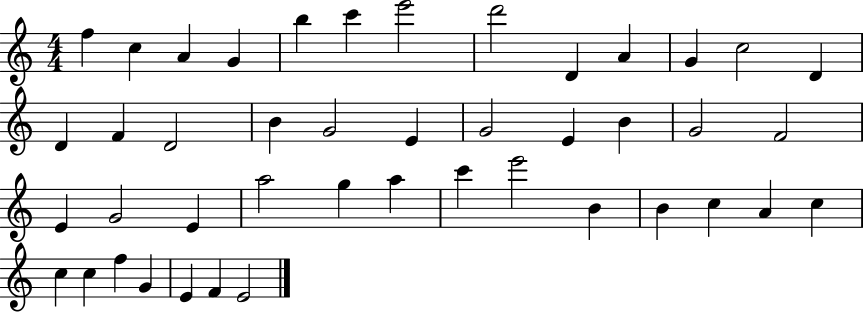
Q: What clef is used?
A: treble